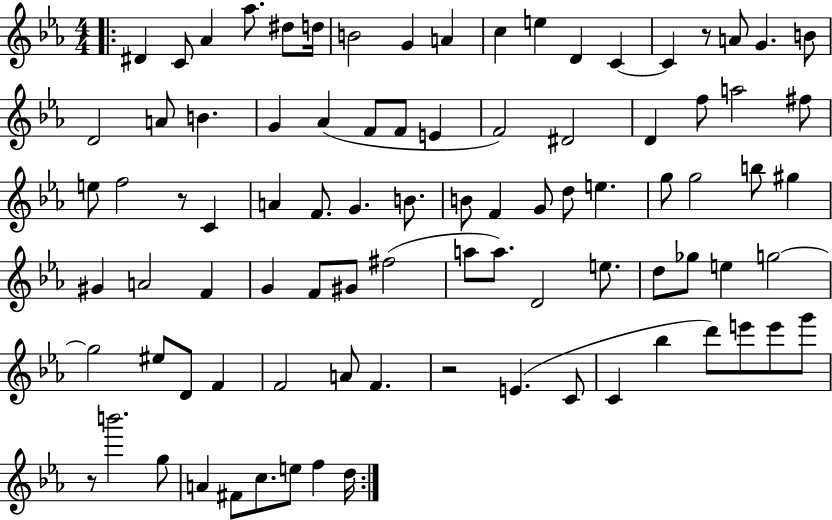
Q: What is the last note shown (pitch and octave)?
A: D5